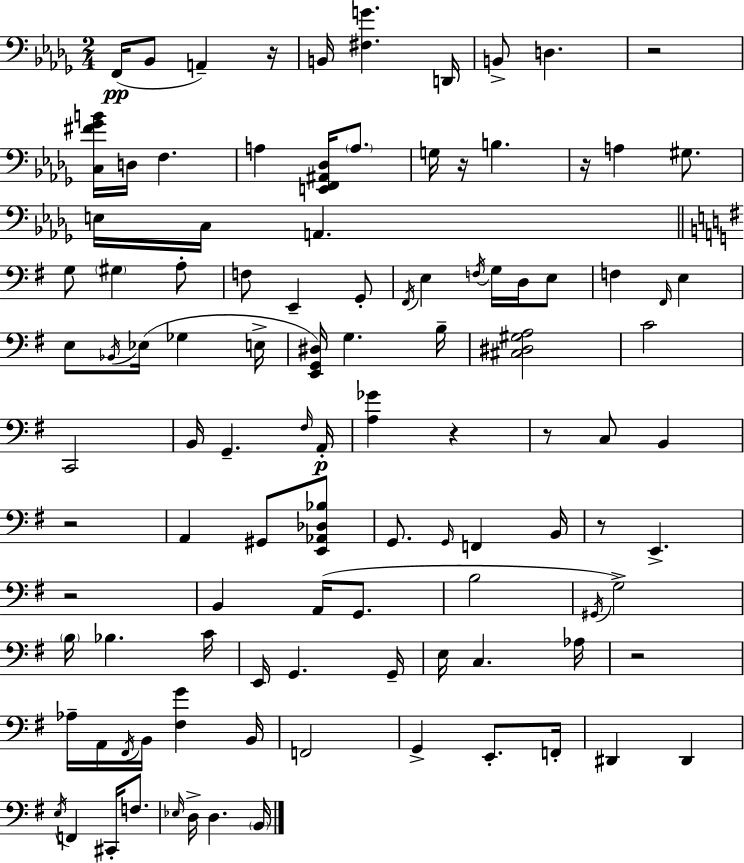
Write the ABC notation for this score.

X:1
T:
M:2/4
L:1/8
K:Bbm clef=bass
(!pp!F,,/2 B,, !tenuto!=A,,2) z/2 | =B,,/2 [^F,=G]3 =D,,/2 | !accent!=B,, =D,3 | z4 |
[C,^FG=B]/2 =D,/2 =F,3 | =A,2 [=E,,F,,^A,,D,]/2 =A,3/2 | =G,/2 z/2 =B,3 | z/2 =A,2 ^G,3/2 |
=E,/2 C,/2 =A,,3 ||
K:G clef=bass
G, ^G,2 .A, | =F, !tenuto!E,,2 .G,, | {/F,,/2} E,2 {/=F,/2} G,/2 D,/2 E, | =F,2 {^F,,/2} E,2 |
E, {/_B,,/2} (_E,/2 _G,2 !accent!=E,/2 | [E,,G,,^D,]/2) G,3 !tenuto!B,/2 | [^C,^D,^G,A,]4 | C4 |
C,,4 | B,,/2 !tenuto!G,,3 {F,/2} !p!.A,,/2 | [A,_G]2 z2 | z C, B,,2 |
z4 | A,,2 ^G,, [E,,_A,,_D,_B,] | G,,3/2 {G,,/2} =F,,2 B,,/2 | z !accent!E,,3 |
z4 | B,,2 (A,,/2 G,,3/2 | B,4 | {/^G,,/2} !accent!=G,4) |
B,/2 _B,3 C/2 | E,,/2 G,,3 !tenuto!G,,/2 | E,/2 C,3 _A,/2 | z4 |
!tenuto!_A,/2 =A,,/2 {/F,,/2} B,,/2 [F,G]2 B,,/2 | =F,,4 | !accent!G,,2 .E,,3/2 .=F,,/2 | ^D,,2 ^D,,2 |
{/E,/2} =F,,2 .^C,,/2 =F,3/2 | {_E,/2} !accent!D,/2 D,3 B,,/2 |]